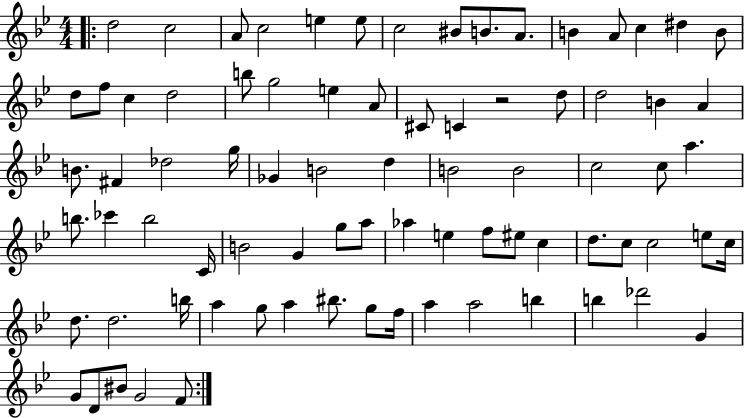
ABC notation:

X:1
T:
M:4/4
L:1/8
K:Bb
|: d4 c4 | A c4 =e2 =e | c4 ^B =B3/2 A3/2 | =B2 A c2 ^d2 =B |
d f c2 d4 | =b g4 =e2 A | ^C =C2 z4 d | d4 =B2 A2 |
=B3/2 ^F2 _d4 g/2 | _G2 =B4 d2 | =B4 =B4 | c4 c a3 |
=b3/2 _c'2 =b4 =C/2 | =B4 G2 g a | _a2 =e2 f ^e c2 | d3/2 c c4 =e c/2 |
d3/2 d6 =b/2 | a2 g a2 ^b3/2 g f/2 | a2 a4 =b2 | =b2 _d'4 G2 |
G D ^B G4 F :|